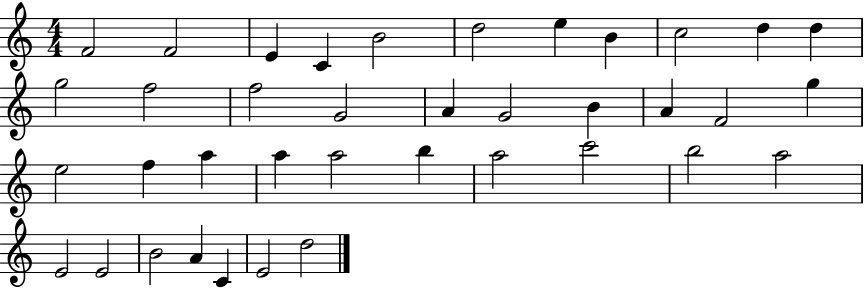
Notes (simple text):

F4/h F4/h E4/q C4/q B4/h D5/h E5/q B4/q C5/h D5/q D5/q G5/h F5/h F5/h G4/h A4/q G4/h B4/q A4/q F4/h G5/q E5/h F5/q A5/q A5/q A5/h B5/q A5/h C6/h B5/h A5/h E4/h E4/h B4/h A4/q C4/q E4/h D5/h